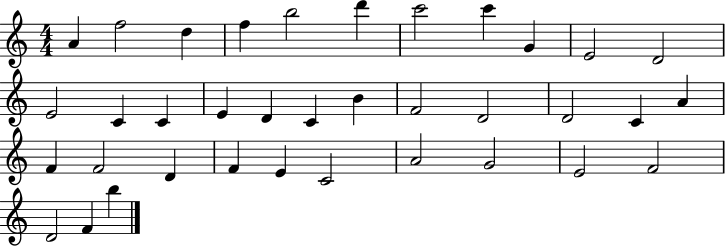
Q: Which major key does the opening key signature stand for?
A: C major